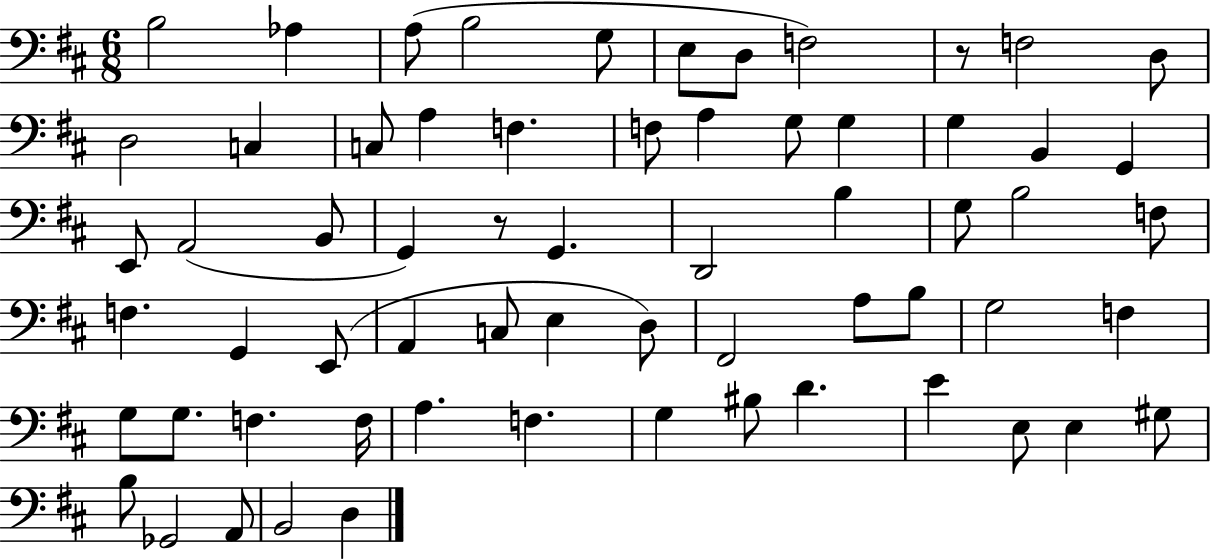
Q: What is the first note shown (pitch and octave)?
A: B3